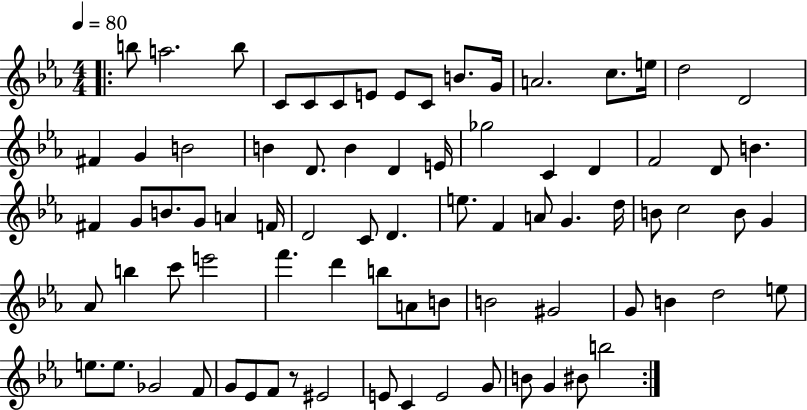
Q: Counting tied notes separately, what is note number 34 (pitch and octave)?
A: G4